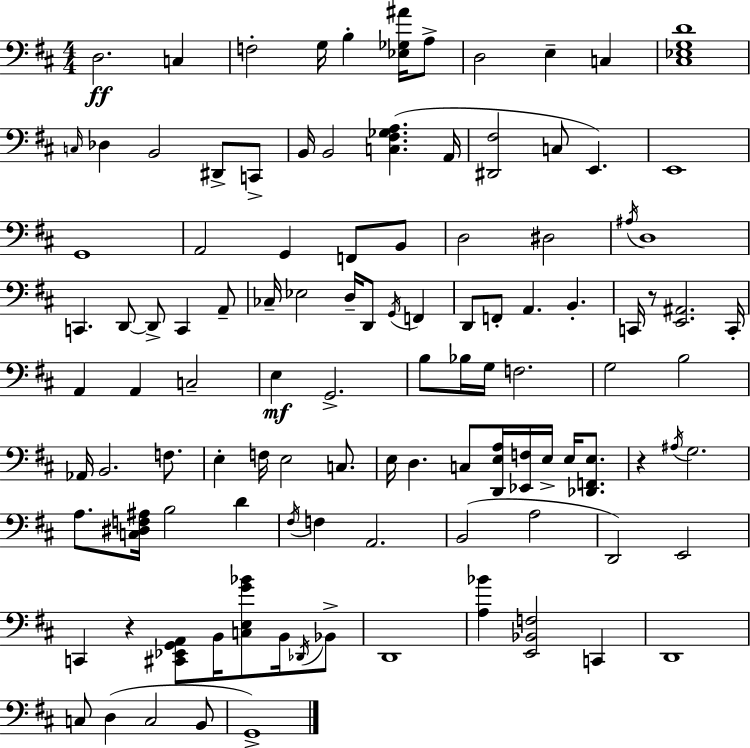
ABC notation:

X:1
T:
M:4/4
L:1/8
K:D clef=bass
!ff!D,6 =C,2 | .=F,4 G,/2 .B,2 [_E,_G,^A]/2 !accent!=A, | D,4 !tenuto!E,2 =C,2 | [C,_E,G,D]8 |
{=C,/2} _D,2 B,,4 !accent!^D,, !accent!=C,, | B,,/2 B,,4 ([=C,F,_G,A,]3 A,,/2 | [^D,,F,]4 =C, E,,3) | E,,8 |
G,,8 | A,,4 G,,2 =F,, B,, | D,4 ^D,4 | {/^A,/2} D,8 |
=C,,3 D,,- !accent!D,, =C,,2 !tenuto!A,, | !tenuto!_C,/2 _E,4 !tenuto!D,/2 D,, {/G,,/2} =F,,2 | D,, .=F,, A,,3 .B,,3 | =C,,/2 z [E,,^A,,]6 .=C,,/2 |
A,,2 A,,2 !tenuto!=C,4 | !mf!E,2 !accent!G,,6 | B, _B,/2 G,/2 =F,6 | G,4 B,4 |
_A,,/2 B,,6 =F,3/2 | .E,2 =F,/2 E,4 =C,3/2 | E,/2 D,3 =C, [D,,E,A,]/2 [_E,,=F,]/2 !accent!=E,/2 =E,/2 [_D,,=F,,=E,]3/2 | z2 {/^A,/2} G,6 |
A,3/2 [=C,^D,=F,^A,]/2 B,4 =D2 | {/F,/2} =F,2 A,,6 | (B,,4 A,4 | D,,4) E,,4 |
=C,,2 z2 [^C,,_E,,G,,A,,] B,,/2 [=C,=E,G_B] =B,,/2 {/_D,,/2} !accent!_B,, | D,,8 | [A,_B]2 [E,,_B,,=F,]4 =C,,2 | D,,8 |
=C, (D,2 =C,4 B,, | !accent!G,,8) |]